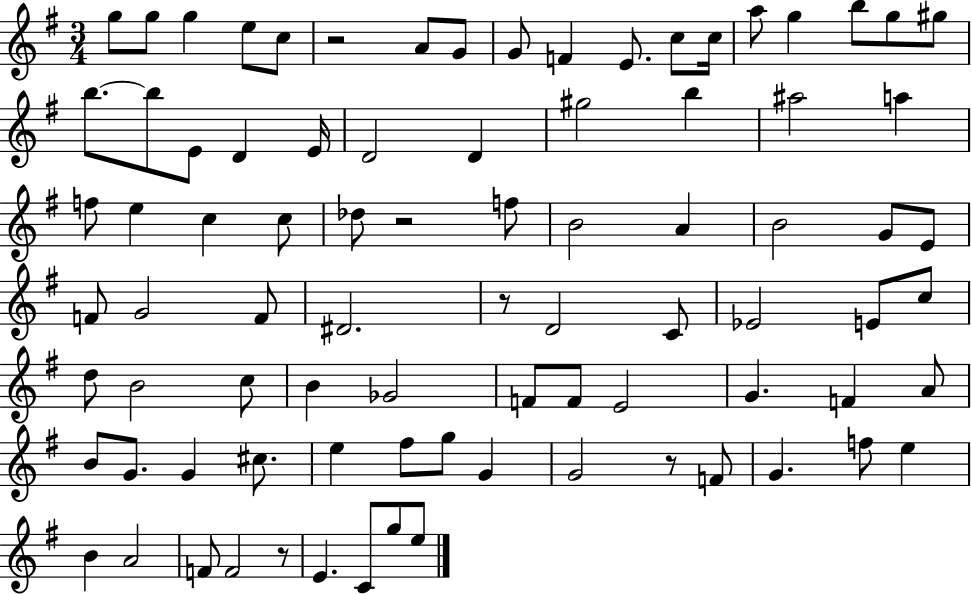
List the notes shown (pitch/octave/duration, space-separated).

G5/e G5/e G5/q E5/e C5/e R/h A4/e G4/e G4/e F4/q E4/e. C5/e C5/s A5/e G5/q B5/e G5/e G#5/e B5/e. B5/e E4/e D4/q E4/s D4/h D4/q G#5/h B5/q A#5/h A5/q F5/e E5/q C5/q C5/e Db5/e R/h F5/e B4/h A4/q B4/h G4/e E4/e F4/e G4/h F4/e D#4/h. R/e D4/h C4/e Eb4/h E4/e C5/e D5/e B4/h C5/e B4/q Gb4/h F4/e F4/e E4/h G4/q. F4/q A4/e B4/e G4/e. G4/q C#5/e. E5/q F#5/e G5/e G4/q G4/h R/e F4/e G4/q. F5/e E5/q B4/q A4/h F4/e F4/h R/e E4/q. C4/e G5/e E5/e